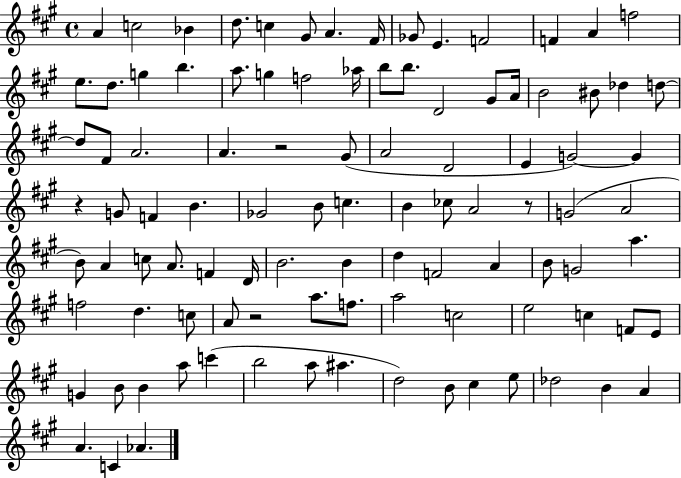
X:1
T:
M:C
L:1/8
K:A
A2 =c4 _B2 | d3/2 =c2 G A3 F/2 | _G E3 =F4 | =F2 A2 =f4 |
e3/2 d3/2 =g2 b3 | a3/2 =g2 =f4 _a/2 | b b3/2 D4 G A/2 | B4 ^B _d2 =d- |
d F A6 | A3 z4 (G | A4 D4 | E2 =G4-) =G2 |
z2 =G =F2 B3 | _G4 B =c3 | B2 _c A4 z | (=G4 A4 |
B) A2 =c A3/2 =F2 D/2 | B6 B2 | d2 =F4 A2 | B =G4 a3 |
=f4 d3 =c | A z4 a3/2 =f3/2 | a4 =c4 | e4 =c2 =F E |
=G2 B B2 a (=c'2 | b4 a ^a3 | d4) B c2 e | _d4 B2 A2 |
A3 =C2 _A3 |]